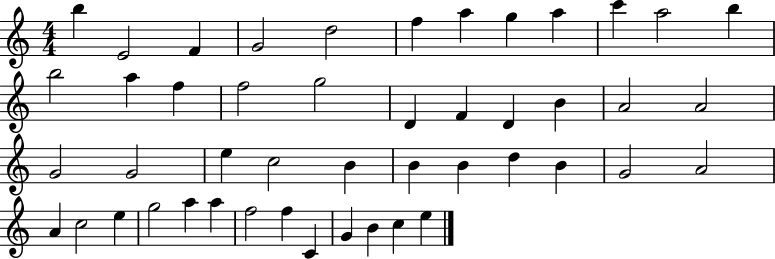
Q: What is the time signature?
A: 4/4